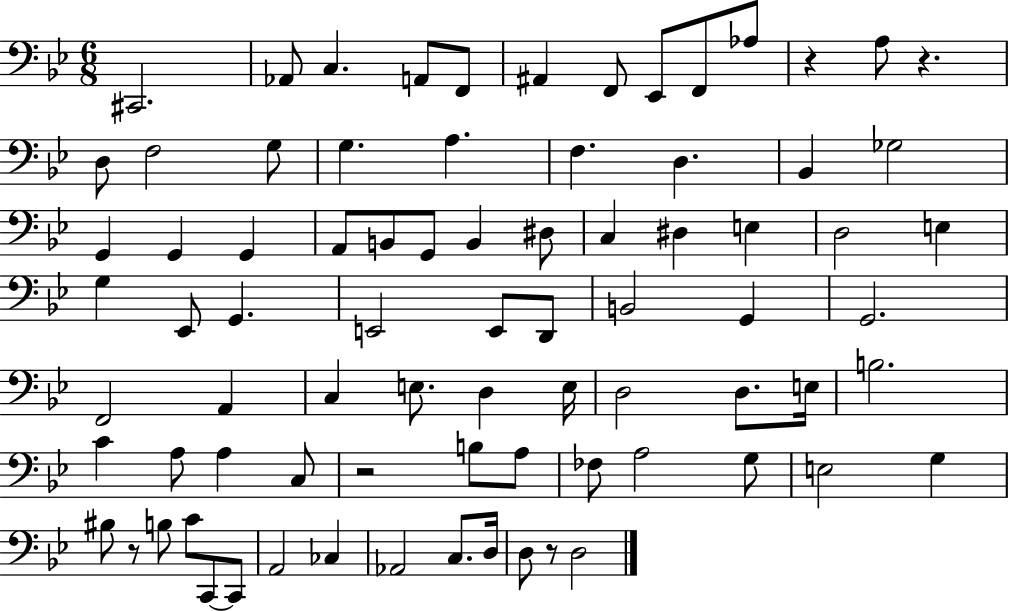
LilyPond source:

{
  \clef bass
  \numericTimeSignature
  \time 6/8
  \key bes \major
  cis,2. | aes,8 c4. a,8 f,8 | ais,4 f,8 ees,8 f,8 aes8 | r4 a8 r4. | \break d8 f2 g8 | g4. a4. | f4. d4. | bes,4 ges2 | \break g,4 g,4 g,4 | a,8 b,8 g,8 b,4 dis8 | c4 dis4 e4 | d2 e4 | \break g4 ees,8 g,4. | e,2 e,8 d,8 | b,2 g,4 | g,2. | \break f,2 a,4 | c4 e8. d4 e16 | d2 d8. e16 | b2. | \break c'4 a8 a4 c8 | r2 b8 a8 | fes8 a2 g8 | e2 g4 | \break bis8 r8 b8 c'8 c,8~ c,8 | a,2 ces4 | aes,2 c8. d16 | d8 r8 d2 | \break \bar "|."
}